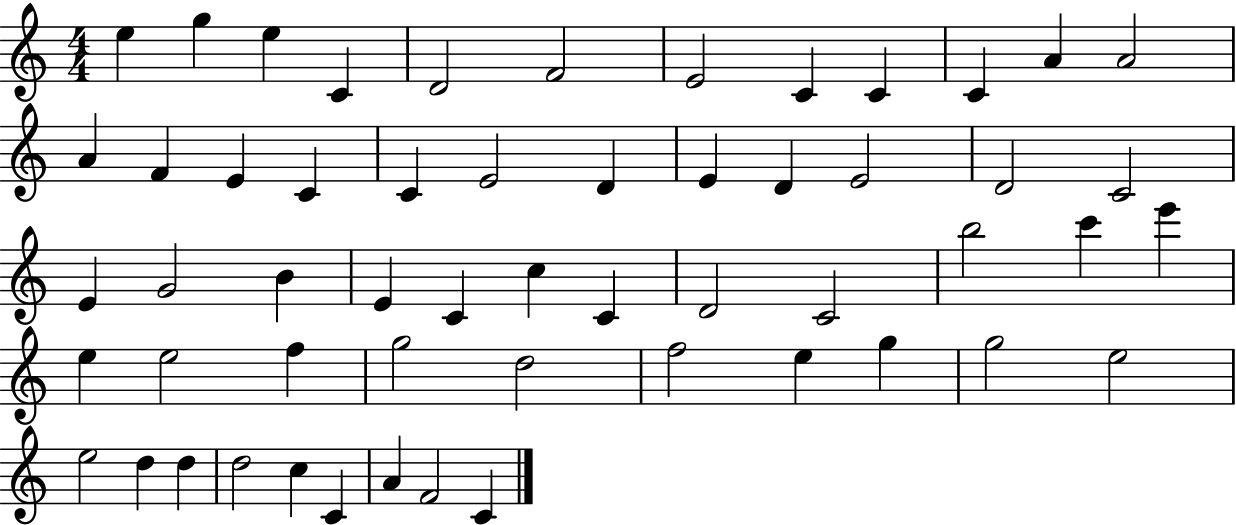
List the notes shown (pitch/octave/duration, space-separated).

E5/q G5/q E5/q C4/q D4/h F4/h E4/h C4/q C4/q C4/q A4/q A4/h A4/q F4/q E4/q C4/q C4/q E4/h D4/q E4/q D4/q E4/h D4/h C4/h E4/q G4/h B4/q E4/q C4/q C5/q C4/q D4/h C4/h B5/h C6/q E6/q E5/q E5/h F5/q G5/h D5/h F5/h E5/q G5/q G5/h E5/h E5/h D5/q D5/q D5/h C5/q C4/q A4/q F4/h C4/q